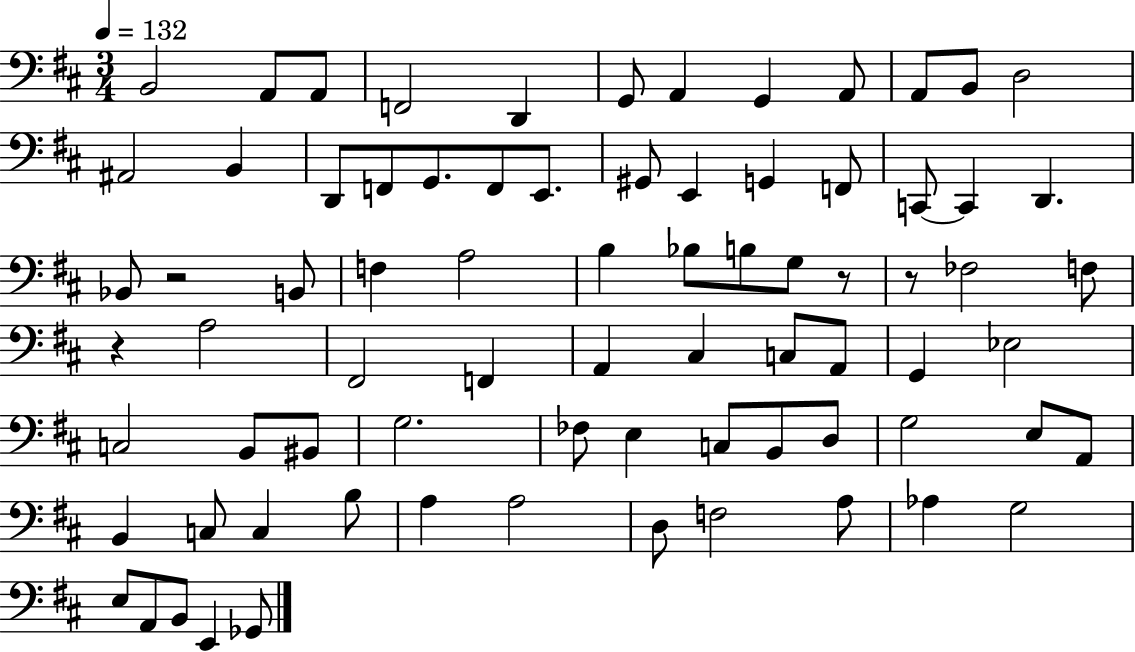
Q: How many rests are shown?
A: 4